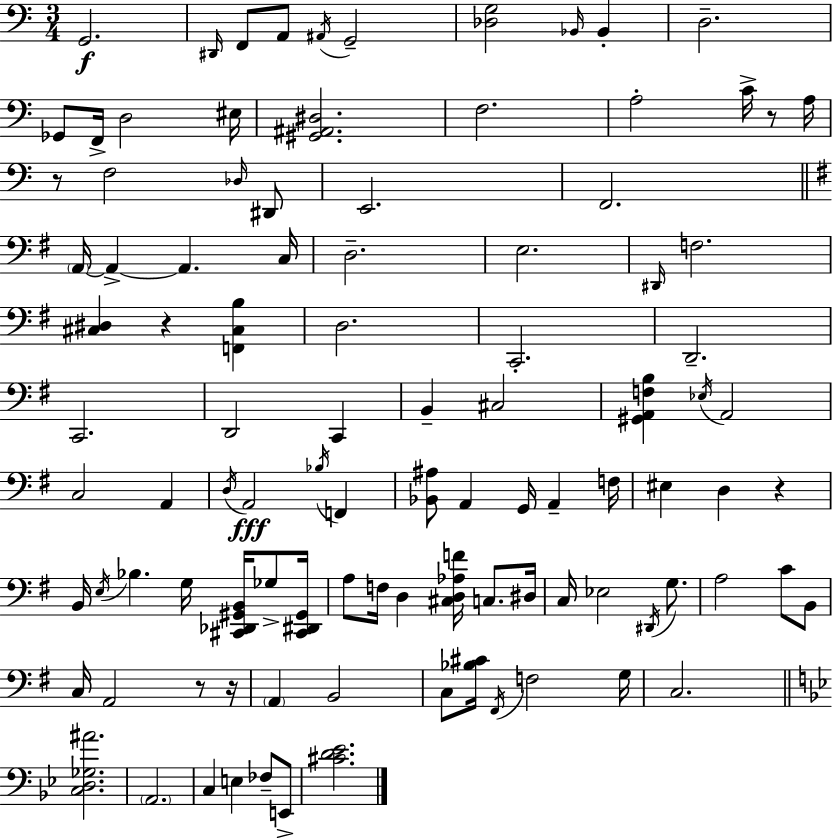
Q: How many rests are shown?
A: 6